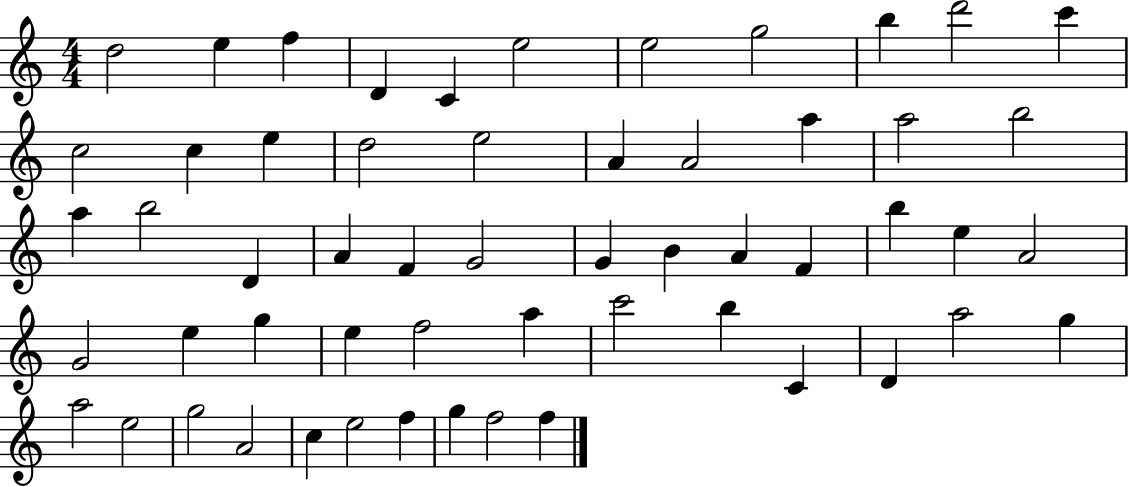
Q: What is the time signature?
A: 4/4